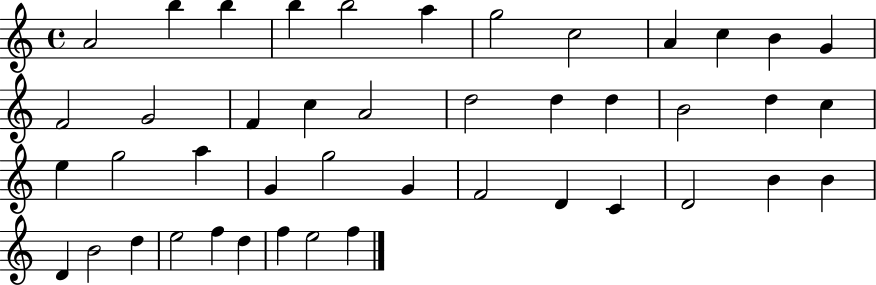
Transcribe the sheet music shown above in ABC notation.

X:1
T:
M:C
L:1/8
K:C
A4 b2 b2 | b2 b4 a2 | g4 c4 | A2 c2 B2 G2 |
F4 G4 | F2 c2 A4 | d4 d2 d2 | B4 d2 c2 |
e2 g4 a2 | G2 g4 G2 | F4 D2 C2 | D4 B2 B2 |
D2 B4 d2 | e4 f2 d2 | f2 e4 f2 |]